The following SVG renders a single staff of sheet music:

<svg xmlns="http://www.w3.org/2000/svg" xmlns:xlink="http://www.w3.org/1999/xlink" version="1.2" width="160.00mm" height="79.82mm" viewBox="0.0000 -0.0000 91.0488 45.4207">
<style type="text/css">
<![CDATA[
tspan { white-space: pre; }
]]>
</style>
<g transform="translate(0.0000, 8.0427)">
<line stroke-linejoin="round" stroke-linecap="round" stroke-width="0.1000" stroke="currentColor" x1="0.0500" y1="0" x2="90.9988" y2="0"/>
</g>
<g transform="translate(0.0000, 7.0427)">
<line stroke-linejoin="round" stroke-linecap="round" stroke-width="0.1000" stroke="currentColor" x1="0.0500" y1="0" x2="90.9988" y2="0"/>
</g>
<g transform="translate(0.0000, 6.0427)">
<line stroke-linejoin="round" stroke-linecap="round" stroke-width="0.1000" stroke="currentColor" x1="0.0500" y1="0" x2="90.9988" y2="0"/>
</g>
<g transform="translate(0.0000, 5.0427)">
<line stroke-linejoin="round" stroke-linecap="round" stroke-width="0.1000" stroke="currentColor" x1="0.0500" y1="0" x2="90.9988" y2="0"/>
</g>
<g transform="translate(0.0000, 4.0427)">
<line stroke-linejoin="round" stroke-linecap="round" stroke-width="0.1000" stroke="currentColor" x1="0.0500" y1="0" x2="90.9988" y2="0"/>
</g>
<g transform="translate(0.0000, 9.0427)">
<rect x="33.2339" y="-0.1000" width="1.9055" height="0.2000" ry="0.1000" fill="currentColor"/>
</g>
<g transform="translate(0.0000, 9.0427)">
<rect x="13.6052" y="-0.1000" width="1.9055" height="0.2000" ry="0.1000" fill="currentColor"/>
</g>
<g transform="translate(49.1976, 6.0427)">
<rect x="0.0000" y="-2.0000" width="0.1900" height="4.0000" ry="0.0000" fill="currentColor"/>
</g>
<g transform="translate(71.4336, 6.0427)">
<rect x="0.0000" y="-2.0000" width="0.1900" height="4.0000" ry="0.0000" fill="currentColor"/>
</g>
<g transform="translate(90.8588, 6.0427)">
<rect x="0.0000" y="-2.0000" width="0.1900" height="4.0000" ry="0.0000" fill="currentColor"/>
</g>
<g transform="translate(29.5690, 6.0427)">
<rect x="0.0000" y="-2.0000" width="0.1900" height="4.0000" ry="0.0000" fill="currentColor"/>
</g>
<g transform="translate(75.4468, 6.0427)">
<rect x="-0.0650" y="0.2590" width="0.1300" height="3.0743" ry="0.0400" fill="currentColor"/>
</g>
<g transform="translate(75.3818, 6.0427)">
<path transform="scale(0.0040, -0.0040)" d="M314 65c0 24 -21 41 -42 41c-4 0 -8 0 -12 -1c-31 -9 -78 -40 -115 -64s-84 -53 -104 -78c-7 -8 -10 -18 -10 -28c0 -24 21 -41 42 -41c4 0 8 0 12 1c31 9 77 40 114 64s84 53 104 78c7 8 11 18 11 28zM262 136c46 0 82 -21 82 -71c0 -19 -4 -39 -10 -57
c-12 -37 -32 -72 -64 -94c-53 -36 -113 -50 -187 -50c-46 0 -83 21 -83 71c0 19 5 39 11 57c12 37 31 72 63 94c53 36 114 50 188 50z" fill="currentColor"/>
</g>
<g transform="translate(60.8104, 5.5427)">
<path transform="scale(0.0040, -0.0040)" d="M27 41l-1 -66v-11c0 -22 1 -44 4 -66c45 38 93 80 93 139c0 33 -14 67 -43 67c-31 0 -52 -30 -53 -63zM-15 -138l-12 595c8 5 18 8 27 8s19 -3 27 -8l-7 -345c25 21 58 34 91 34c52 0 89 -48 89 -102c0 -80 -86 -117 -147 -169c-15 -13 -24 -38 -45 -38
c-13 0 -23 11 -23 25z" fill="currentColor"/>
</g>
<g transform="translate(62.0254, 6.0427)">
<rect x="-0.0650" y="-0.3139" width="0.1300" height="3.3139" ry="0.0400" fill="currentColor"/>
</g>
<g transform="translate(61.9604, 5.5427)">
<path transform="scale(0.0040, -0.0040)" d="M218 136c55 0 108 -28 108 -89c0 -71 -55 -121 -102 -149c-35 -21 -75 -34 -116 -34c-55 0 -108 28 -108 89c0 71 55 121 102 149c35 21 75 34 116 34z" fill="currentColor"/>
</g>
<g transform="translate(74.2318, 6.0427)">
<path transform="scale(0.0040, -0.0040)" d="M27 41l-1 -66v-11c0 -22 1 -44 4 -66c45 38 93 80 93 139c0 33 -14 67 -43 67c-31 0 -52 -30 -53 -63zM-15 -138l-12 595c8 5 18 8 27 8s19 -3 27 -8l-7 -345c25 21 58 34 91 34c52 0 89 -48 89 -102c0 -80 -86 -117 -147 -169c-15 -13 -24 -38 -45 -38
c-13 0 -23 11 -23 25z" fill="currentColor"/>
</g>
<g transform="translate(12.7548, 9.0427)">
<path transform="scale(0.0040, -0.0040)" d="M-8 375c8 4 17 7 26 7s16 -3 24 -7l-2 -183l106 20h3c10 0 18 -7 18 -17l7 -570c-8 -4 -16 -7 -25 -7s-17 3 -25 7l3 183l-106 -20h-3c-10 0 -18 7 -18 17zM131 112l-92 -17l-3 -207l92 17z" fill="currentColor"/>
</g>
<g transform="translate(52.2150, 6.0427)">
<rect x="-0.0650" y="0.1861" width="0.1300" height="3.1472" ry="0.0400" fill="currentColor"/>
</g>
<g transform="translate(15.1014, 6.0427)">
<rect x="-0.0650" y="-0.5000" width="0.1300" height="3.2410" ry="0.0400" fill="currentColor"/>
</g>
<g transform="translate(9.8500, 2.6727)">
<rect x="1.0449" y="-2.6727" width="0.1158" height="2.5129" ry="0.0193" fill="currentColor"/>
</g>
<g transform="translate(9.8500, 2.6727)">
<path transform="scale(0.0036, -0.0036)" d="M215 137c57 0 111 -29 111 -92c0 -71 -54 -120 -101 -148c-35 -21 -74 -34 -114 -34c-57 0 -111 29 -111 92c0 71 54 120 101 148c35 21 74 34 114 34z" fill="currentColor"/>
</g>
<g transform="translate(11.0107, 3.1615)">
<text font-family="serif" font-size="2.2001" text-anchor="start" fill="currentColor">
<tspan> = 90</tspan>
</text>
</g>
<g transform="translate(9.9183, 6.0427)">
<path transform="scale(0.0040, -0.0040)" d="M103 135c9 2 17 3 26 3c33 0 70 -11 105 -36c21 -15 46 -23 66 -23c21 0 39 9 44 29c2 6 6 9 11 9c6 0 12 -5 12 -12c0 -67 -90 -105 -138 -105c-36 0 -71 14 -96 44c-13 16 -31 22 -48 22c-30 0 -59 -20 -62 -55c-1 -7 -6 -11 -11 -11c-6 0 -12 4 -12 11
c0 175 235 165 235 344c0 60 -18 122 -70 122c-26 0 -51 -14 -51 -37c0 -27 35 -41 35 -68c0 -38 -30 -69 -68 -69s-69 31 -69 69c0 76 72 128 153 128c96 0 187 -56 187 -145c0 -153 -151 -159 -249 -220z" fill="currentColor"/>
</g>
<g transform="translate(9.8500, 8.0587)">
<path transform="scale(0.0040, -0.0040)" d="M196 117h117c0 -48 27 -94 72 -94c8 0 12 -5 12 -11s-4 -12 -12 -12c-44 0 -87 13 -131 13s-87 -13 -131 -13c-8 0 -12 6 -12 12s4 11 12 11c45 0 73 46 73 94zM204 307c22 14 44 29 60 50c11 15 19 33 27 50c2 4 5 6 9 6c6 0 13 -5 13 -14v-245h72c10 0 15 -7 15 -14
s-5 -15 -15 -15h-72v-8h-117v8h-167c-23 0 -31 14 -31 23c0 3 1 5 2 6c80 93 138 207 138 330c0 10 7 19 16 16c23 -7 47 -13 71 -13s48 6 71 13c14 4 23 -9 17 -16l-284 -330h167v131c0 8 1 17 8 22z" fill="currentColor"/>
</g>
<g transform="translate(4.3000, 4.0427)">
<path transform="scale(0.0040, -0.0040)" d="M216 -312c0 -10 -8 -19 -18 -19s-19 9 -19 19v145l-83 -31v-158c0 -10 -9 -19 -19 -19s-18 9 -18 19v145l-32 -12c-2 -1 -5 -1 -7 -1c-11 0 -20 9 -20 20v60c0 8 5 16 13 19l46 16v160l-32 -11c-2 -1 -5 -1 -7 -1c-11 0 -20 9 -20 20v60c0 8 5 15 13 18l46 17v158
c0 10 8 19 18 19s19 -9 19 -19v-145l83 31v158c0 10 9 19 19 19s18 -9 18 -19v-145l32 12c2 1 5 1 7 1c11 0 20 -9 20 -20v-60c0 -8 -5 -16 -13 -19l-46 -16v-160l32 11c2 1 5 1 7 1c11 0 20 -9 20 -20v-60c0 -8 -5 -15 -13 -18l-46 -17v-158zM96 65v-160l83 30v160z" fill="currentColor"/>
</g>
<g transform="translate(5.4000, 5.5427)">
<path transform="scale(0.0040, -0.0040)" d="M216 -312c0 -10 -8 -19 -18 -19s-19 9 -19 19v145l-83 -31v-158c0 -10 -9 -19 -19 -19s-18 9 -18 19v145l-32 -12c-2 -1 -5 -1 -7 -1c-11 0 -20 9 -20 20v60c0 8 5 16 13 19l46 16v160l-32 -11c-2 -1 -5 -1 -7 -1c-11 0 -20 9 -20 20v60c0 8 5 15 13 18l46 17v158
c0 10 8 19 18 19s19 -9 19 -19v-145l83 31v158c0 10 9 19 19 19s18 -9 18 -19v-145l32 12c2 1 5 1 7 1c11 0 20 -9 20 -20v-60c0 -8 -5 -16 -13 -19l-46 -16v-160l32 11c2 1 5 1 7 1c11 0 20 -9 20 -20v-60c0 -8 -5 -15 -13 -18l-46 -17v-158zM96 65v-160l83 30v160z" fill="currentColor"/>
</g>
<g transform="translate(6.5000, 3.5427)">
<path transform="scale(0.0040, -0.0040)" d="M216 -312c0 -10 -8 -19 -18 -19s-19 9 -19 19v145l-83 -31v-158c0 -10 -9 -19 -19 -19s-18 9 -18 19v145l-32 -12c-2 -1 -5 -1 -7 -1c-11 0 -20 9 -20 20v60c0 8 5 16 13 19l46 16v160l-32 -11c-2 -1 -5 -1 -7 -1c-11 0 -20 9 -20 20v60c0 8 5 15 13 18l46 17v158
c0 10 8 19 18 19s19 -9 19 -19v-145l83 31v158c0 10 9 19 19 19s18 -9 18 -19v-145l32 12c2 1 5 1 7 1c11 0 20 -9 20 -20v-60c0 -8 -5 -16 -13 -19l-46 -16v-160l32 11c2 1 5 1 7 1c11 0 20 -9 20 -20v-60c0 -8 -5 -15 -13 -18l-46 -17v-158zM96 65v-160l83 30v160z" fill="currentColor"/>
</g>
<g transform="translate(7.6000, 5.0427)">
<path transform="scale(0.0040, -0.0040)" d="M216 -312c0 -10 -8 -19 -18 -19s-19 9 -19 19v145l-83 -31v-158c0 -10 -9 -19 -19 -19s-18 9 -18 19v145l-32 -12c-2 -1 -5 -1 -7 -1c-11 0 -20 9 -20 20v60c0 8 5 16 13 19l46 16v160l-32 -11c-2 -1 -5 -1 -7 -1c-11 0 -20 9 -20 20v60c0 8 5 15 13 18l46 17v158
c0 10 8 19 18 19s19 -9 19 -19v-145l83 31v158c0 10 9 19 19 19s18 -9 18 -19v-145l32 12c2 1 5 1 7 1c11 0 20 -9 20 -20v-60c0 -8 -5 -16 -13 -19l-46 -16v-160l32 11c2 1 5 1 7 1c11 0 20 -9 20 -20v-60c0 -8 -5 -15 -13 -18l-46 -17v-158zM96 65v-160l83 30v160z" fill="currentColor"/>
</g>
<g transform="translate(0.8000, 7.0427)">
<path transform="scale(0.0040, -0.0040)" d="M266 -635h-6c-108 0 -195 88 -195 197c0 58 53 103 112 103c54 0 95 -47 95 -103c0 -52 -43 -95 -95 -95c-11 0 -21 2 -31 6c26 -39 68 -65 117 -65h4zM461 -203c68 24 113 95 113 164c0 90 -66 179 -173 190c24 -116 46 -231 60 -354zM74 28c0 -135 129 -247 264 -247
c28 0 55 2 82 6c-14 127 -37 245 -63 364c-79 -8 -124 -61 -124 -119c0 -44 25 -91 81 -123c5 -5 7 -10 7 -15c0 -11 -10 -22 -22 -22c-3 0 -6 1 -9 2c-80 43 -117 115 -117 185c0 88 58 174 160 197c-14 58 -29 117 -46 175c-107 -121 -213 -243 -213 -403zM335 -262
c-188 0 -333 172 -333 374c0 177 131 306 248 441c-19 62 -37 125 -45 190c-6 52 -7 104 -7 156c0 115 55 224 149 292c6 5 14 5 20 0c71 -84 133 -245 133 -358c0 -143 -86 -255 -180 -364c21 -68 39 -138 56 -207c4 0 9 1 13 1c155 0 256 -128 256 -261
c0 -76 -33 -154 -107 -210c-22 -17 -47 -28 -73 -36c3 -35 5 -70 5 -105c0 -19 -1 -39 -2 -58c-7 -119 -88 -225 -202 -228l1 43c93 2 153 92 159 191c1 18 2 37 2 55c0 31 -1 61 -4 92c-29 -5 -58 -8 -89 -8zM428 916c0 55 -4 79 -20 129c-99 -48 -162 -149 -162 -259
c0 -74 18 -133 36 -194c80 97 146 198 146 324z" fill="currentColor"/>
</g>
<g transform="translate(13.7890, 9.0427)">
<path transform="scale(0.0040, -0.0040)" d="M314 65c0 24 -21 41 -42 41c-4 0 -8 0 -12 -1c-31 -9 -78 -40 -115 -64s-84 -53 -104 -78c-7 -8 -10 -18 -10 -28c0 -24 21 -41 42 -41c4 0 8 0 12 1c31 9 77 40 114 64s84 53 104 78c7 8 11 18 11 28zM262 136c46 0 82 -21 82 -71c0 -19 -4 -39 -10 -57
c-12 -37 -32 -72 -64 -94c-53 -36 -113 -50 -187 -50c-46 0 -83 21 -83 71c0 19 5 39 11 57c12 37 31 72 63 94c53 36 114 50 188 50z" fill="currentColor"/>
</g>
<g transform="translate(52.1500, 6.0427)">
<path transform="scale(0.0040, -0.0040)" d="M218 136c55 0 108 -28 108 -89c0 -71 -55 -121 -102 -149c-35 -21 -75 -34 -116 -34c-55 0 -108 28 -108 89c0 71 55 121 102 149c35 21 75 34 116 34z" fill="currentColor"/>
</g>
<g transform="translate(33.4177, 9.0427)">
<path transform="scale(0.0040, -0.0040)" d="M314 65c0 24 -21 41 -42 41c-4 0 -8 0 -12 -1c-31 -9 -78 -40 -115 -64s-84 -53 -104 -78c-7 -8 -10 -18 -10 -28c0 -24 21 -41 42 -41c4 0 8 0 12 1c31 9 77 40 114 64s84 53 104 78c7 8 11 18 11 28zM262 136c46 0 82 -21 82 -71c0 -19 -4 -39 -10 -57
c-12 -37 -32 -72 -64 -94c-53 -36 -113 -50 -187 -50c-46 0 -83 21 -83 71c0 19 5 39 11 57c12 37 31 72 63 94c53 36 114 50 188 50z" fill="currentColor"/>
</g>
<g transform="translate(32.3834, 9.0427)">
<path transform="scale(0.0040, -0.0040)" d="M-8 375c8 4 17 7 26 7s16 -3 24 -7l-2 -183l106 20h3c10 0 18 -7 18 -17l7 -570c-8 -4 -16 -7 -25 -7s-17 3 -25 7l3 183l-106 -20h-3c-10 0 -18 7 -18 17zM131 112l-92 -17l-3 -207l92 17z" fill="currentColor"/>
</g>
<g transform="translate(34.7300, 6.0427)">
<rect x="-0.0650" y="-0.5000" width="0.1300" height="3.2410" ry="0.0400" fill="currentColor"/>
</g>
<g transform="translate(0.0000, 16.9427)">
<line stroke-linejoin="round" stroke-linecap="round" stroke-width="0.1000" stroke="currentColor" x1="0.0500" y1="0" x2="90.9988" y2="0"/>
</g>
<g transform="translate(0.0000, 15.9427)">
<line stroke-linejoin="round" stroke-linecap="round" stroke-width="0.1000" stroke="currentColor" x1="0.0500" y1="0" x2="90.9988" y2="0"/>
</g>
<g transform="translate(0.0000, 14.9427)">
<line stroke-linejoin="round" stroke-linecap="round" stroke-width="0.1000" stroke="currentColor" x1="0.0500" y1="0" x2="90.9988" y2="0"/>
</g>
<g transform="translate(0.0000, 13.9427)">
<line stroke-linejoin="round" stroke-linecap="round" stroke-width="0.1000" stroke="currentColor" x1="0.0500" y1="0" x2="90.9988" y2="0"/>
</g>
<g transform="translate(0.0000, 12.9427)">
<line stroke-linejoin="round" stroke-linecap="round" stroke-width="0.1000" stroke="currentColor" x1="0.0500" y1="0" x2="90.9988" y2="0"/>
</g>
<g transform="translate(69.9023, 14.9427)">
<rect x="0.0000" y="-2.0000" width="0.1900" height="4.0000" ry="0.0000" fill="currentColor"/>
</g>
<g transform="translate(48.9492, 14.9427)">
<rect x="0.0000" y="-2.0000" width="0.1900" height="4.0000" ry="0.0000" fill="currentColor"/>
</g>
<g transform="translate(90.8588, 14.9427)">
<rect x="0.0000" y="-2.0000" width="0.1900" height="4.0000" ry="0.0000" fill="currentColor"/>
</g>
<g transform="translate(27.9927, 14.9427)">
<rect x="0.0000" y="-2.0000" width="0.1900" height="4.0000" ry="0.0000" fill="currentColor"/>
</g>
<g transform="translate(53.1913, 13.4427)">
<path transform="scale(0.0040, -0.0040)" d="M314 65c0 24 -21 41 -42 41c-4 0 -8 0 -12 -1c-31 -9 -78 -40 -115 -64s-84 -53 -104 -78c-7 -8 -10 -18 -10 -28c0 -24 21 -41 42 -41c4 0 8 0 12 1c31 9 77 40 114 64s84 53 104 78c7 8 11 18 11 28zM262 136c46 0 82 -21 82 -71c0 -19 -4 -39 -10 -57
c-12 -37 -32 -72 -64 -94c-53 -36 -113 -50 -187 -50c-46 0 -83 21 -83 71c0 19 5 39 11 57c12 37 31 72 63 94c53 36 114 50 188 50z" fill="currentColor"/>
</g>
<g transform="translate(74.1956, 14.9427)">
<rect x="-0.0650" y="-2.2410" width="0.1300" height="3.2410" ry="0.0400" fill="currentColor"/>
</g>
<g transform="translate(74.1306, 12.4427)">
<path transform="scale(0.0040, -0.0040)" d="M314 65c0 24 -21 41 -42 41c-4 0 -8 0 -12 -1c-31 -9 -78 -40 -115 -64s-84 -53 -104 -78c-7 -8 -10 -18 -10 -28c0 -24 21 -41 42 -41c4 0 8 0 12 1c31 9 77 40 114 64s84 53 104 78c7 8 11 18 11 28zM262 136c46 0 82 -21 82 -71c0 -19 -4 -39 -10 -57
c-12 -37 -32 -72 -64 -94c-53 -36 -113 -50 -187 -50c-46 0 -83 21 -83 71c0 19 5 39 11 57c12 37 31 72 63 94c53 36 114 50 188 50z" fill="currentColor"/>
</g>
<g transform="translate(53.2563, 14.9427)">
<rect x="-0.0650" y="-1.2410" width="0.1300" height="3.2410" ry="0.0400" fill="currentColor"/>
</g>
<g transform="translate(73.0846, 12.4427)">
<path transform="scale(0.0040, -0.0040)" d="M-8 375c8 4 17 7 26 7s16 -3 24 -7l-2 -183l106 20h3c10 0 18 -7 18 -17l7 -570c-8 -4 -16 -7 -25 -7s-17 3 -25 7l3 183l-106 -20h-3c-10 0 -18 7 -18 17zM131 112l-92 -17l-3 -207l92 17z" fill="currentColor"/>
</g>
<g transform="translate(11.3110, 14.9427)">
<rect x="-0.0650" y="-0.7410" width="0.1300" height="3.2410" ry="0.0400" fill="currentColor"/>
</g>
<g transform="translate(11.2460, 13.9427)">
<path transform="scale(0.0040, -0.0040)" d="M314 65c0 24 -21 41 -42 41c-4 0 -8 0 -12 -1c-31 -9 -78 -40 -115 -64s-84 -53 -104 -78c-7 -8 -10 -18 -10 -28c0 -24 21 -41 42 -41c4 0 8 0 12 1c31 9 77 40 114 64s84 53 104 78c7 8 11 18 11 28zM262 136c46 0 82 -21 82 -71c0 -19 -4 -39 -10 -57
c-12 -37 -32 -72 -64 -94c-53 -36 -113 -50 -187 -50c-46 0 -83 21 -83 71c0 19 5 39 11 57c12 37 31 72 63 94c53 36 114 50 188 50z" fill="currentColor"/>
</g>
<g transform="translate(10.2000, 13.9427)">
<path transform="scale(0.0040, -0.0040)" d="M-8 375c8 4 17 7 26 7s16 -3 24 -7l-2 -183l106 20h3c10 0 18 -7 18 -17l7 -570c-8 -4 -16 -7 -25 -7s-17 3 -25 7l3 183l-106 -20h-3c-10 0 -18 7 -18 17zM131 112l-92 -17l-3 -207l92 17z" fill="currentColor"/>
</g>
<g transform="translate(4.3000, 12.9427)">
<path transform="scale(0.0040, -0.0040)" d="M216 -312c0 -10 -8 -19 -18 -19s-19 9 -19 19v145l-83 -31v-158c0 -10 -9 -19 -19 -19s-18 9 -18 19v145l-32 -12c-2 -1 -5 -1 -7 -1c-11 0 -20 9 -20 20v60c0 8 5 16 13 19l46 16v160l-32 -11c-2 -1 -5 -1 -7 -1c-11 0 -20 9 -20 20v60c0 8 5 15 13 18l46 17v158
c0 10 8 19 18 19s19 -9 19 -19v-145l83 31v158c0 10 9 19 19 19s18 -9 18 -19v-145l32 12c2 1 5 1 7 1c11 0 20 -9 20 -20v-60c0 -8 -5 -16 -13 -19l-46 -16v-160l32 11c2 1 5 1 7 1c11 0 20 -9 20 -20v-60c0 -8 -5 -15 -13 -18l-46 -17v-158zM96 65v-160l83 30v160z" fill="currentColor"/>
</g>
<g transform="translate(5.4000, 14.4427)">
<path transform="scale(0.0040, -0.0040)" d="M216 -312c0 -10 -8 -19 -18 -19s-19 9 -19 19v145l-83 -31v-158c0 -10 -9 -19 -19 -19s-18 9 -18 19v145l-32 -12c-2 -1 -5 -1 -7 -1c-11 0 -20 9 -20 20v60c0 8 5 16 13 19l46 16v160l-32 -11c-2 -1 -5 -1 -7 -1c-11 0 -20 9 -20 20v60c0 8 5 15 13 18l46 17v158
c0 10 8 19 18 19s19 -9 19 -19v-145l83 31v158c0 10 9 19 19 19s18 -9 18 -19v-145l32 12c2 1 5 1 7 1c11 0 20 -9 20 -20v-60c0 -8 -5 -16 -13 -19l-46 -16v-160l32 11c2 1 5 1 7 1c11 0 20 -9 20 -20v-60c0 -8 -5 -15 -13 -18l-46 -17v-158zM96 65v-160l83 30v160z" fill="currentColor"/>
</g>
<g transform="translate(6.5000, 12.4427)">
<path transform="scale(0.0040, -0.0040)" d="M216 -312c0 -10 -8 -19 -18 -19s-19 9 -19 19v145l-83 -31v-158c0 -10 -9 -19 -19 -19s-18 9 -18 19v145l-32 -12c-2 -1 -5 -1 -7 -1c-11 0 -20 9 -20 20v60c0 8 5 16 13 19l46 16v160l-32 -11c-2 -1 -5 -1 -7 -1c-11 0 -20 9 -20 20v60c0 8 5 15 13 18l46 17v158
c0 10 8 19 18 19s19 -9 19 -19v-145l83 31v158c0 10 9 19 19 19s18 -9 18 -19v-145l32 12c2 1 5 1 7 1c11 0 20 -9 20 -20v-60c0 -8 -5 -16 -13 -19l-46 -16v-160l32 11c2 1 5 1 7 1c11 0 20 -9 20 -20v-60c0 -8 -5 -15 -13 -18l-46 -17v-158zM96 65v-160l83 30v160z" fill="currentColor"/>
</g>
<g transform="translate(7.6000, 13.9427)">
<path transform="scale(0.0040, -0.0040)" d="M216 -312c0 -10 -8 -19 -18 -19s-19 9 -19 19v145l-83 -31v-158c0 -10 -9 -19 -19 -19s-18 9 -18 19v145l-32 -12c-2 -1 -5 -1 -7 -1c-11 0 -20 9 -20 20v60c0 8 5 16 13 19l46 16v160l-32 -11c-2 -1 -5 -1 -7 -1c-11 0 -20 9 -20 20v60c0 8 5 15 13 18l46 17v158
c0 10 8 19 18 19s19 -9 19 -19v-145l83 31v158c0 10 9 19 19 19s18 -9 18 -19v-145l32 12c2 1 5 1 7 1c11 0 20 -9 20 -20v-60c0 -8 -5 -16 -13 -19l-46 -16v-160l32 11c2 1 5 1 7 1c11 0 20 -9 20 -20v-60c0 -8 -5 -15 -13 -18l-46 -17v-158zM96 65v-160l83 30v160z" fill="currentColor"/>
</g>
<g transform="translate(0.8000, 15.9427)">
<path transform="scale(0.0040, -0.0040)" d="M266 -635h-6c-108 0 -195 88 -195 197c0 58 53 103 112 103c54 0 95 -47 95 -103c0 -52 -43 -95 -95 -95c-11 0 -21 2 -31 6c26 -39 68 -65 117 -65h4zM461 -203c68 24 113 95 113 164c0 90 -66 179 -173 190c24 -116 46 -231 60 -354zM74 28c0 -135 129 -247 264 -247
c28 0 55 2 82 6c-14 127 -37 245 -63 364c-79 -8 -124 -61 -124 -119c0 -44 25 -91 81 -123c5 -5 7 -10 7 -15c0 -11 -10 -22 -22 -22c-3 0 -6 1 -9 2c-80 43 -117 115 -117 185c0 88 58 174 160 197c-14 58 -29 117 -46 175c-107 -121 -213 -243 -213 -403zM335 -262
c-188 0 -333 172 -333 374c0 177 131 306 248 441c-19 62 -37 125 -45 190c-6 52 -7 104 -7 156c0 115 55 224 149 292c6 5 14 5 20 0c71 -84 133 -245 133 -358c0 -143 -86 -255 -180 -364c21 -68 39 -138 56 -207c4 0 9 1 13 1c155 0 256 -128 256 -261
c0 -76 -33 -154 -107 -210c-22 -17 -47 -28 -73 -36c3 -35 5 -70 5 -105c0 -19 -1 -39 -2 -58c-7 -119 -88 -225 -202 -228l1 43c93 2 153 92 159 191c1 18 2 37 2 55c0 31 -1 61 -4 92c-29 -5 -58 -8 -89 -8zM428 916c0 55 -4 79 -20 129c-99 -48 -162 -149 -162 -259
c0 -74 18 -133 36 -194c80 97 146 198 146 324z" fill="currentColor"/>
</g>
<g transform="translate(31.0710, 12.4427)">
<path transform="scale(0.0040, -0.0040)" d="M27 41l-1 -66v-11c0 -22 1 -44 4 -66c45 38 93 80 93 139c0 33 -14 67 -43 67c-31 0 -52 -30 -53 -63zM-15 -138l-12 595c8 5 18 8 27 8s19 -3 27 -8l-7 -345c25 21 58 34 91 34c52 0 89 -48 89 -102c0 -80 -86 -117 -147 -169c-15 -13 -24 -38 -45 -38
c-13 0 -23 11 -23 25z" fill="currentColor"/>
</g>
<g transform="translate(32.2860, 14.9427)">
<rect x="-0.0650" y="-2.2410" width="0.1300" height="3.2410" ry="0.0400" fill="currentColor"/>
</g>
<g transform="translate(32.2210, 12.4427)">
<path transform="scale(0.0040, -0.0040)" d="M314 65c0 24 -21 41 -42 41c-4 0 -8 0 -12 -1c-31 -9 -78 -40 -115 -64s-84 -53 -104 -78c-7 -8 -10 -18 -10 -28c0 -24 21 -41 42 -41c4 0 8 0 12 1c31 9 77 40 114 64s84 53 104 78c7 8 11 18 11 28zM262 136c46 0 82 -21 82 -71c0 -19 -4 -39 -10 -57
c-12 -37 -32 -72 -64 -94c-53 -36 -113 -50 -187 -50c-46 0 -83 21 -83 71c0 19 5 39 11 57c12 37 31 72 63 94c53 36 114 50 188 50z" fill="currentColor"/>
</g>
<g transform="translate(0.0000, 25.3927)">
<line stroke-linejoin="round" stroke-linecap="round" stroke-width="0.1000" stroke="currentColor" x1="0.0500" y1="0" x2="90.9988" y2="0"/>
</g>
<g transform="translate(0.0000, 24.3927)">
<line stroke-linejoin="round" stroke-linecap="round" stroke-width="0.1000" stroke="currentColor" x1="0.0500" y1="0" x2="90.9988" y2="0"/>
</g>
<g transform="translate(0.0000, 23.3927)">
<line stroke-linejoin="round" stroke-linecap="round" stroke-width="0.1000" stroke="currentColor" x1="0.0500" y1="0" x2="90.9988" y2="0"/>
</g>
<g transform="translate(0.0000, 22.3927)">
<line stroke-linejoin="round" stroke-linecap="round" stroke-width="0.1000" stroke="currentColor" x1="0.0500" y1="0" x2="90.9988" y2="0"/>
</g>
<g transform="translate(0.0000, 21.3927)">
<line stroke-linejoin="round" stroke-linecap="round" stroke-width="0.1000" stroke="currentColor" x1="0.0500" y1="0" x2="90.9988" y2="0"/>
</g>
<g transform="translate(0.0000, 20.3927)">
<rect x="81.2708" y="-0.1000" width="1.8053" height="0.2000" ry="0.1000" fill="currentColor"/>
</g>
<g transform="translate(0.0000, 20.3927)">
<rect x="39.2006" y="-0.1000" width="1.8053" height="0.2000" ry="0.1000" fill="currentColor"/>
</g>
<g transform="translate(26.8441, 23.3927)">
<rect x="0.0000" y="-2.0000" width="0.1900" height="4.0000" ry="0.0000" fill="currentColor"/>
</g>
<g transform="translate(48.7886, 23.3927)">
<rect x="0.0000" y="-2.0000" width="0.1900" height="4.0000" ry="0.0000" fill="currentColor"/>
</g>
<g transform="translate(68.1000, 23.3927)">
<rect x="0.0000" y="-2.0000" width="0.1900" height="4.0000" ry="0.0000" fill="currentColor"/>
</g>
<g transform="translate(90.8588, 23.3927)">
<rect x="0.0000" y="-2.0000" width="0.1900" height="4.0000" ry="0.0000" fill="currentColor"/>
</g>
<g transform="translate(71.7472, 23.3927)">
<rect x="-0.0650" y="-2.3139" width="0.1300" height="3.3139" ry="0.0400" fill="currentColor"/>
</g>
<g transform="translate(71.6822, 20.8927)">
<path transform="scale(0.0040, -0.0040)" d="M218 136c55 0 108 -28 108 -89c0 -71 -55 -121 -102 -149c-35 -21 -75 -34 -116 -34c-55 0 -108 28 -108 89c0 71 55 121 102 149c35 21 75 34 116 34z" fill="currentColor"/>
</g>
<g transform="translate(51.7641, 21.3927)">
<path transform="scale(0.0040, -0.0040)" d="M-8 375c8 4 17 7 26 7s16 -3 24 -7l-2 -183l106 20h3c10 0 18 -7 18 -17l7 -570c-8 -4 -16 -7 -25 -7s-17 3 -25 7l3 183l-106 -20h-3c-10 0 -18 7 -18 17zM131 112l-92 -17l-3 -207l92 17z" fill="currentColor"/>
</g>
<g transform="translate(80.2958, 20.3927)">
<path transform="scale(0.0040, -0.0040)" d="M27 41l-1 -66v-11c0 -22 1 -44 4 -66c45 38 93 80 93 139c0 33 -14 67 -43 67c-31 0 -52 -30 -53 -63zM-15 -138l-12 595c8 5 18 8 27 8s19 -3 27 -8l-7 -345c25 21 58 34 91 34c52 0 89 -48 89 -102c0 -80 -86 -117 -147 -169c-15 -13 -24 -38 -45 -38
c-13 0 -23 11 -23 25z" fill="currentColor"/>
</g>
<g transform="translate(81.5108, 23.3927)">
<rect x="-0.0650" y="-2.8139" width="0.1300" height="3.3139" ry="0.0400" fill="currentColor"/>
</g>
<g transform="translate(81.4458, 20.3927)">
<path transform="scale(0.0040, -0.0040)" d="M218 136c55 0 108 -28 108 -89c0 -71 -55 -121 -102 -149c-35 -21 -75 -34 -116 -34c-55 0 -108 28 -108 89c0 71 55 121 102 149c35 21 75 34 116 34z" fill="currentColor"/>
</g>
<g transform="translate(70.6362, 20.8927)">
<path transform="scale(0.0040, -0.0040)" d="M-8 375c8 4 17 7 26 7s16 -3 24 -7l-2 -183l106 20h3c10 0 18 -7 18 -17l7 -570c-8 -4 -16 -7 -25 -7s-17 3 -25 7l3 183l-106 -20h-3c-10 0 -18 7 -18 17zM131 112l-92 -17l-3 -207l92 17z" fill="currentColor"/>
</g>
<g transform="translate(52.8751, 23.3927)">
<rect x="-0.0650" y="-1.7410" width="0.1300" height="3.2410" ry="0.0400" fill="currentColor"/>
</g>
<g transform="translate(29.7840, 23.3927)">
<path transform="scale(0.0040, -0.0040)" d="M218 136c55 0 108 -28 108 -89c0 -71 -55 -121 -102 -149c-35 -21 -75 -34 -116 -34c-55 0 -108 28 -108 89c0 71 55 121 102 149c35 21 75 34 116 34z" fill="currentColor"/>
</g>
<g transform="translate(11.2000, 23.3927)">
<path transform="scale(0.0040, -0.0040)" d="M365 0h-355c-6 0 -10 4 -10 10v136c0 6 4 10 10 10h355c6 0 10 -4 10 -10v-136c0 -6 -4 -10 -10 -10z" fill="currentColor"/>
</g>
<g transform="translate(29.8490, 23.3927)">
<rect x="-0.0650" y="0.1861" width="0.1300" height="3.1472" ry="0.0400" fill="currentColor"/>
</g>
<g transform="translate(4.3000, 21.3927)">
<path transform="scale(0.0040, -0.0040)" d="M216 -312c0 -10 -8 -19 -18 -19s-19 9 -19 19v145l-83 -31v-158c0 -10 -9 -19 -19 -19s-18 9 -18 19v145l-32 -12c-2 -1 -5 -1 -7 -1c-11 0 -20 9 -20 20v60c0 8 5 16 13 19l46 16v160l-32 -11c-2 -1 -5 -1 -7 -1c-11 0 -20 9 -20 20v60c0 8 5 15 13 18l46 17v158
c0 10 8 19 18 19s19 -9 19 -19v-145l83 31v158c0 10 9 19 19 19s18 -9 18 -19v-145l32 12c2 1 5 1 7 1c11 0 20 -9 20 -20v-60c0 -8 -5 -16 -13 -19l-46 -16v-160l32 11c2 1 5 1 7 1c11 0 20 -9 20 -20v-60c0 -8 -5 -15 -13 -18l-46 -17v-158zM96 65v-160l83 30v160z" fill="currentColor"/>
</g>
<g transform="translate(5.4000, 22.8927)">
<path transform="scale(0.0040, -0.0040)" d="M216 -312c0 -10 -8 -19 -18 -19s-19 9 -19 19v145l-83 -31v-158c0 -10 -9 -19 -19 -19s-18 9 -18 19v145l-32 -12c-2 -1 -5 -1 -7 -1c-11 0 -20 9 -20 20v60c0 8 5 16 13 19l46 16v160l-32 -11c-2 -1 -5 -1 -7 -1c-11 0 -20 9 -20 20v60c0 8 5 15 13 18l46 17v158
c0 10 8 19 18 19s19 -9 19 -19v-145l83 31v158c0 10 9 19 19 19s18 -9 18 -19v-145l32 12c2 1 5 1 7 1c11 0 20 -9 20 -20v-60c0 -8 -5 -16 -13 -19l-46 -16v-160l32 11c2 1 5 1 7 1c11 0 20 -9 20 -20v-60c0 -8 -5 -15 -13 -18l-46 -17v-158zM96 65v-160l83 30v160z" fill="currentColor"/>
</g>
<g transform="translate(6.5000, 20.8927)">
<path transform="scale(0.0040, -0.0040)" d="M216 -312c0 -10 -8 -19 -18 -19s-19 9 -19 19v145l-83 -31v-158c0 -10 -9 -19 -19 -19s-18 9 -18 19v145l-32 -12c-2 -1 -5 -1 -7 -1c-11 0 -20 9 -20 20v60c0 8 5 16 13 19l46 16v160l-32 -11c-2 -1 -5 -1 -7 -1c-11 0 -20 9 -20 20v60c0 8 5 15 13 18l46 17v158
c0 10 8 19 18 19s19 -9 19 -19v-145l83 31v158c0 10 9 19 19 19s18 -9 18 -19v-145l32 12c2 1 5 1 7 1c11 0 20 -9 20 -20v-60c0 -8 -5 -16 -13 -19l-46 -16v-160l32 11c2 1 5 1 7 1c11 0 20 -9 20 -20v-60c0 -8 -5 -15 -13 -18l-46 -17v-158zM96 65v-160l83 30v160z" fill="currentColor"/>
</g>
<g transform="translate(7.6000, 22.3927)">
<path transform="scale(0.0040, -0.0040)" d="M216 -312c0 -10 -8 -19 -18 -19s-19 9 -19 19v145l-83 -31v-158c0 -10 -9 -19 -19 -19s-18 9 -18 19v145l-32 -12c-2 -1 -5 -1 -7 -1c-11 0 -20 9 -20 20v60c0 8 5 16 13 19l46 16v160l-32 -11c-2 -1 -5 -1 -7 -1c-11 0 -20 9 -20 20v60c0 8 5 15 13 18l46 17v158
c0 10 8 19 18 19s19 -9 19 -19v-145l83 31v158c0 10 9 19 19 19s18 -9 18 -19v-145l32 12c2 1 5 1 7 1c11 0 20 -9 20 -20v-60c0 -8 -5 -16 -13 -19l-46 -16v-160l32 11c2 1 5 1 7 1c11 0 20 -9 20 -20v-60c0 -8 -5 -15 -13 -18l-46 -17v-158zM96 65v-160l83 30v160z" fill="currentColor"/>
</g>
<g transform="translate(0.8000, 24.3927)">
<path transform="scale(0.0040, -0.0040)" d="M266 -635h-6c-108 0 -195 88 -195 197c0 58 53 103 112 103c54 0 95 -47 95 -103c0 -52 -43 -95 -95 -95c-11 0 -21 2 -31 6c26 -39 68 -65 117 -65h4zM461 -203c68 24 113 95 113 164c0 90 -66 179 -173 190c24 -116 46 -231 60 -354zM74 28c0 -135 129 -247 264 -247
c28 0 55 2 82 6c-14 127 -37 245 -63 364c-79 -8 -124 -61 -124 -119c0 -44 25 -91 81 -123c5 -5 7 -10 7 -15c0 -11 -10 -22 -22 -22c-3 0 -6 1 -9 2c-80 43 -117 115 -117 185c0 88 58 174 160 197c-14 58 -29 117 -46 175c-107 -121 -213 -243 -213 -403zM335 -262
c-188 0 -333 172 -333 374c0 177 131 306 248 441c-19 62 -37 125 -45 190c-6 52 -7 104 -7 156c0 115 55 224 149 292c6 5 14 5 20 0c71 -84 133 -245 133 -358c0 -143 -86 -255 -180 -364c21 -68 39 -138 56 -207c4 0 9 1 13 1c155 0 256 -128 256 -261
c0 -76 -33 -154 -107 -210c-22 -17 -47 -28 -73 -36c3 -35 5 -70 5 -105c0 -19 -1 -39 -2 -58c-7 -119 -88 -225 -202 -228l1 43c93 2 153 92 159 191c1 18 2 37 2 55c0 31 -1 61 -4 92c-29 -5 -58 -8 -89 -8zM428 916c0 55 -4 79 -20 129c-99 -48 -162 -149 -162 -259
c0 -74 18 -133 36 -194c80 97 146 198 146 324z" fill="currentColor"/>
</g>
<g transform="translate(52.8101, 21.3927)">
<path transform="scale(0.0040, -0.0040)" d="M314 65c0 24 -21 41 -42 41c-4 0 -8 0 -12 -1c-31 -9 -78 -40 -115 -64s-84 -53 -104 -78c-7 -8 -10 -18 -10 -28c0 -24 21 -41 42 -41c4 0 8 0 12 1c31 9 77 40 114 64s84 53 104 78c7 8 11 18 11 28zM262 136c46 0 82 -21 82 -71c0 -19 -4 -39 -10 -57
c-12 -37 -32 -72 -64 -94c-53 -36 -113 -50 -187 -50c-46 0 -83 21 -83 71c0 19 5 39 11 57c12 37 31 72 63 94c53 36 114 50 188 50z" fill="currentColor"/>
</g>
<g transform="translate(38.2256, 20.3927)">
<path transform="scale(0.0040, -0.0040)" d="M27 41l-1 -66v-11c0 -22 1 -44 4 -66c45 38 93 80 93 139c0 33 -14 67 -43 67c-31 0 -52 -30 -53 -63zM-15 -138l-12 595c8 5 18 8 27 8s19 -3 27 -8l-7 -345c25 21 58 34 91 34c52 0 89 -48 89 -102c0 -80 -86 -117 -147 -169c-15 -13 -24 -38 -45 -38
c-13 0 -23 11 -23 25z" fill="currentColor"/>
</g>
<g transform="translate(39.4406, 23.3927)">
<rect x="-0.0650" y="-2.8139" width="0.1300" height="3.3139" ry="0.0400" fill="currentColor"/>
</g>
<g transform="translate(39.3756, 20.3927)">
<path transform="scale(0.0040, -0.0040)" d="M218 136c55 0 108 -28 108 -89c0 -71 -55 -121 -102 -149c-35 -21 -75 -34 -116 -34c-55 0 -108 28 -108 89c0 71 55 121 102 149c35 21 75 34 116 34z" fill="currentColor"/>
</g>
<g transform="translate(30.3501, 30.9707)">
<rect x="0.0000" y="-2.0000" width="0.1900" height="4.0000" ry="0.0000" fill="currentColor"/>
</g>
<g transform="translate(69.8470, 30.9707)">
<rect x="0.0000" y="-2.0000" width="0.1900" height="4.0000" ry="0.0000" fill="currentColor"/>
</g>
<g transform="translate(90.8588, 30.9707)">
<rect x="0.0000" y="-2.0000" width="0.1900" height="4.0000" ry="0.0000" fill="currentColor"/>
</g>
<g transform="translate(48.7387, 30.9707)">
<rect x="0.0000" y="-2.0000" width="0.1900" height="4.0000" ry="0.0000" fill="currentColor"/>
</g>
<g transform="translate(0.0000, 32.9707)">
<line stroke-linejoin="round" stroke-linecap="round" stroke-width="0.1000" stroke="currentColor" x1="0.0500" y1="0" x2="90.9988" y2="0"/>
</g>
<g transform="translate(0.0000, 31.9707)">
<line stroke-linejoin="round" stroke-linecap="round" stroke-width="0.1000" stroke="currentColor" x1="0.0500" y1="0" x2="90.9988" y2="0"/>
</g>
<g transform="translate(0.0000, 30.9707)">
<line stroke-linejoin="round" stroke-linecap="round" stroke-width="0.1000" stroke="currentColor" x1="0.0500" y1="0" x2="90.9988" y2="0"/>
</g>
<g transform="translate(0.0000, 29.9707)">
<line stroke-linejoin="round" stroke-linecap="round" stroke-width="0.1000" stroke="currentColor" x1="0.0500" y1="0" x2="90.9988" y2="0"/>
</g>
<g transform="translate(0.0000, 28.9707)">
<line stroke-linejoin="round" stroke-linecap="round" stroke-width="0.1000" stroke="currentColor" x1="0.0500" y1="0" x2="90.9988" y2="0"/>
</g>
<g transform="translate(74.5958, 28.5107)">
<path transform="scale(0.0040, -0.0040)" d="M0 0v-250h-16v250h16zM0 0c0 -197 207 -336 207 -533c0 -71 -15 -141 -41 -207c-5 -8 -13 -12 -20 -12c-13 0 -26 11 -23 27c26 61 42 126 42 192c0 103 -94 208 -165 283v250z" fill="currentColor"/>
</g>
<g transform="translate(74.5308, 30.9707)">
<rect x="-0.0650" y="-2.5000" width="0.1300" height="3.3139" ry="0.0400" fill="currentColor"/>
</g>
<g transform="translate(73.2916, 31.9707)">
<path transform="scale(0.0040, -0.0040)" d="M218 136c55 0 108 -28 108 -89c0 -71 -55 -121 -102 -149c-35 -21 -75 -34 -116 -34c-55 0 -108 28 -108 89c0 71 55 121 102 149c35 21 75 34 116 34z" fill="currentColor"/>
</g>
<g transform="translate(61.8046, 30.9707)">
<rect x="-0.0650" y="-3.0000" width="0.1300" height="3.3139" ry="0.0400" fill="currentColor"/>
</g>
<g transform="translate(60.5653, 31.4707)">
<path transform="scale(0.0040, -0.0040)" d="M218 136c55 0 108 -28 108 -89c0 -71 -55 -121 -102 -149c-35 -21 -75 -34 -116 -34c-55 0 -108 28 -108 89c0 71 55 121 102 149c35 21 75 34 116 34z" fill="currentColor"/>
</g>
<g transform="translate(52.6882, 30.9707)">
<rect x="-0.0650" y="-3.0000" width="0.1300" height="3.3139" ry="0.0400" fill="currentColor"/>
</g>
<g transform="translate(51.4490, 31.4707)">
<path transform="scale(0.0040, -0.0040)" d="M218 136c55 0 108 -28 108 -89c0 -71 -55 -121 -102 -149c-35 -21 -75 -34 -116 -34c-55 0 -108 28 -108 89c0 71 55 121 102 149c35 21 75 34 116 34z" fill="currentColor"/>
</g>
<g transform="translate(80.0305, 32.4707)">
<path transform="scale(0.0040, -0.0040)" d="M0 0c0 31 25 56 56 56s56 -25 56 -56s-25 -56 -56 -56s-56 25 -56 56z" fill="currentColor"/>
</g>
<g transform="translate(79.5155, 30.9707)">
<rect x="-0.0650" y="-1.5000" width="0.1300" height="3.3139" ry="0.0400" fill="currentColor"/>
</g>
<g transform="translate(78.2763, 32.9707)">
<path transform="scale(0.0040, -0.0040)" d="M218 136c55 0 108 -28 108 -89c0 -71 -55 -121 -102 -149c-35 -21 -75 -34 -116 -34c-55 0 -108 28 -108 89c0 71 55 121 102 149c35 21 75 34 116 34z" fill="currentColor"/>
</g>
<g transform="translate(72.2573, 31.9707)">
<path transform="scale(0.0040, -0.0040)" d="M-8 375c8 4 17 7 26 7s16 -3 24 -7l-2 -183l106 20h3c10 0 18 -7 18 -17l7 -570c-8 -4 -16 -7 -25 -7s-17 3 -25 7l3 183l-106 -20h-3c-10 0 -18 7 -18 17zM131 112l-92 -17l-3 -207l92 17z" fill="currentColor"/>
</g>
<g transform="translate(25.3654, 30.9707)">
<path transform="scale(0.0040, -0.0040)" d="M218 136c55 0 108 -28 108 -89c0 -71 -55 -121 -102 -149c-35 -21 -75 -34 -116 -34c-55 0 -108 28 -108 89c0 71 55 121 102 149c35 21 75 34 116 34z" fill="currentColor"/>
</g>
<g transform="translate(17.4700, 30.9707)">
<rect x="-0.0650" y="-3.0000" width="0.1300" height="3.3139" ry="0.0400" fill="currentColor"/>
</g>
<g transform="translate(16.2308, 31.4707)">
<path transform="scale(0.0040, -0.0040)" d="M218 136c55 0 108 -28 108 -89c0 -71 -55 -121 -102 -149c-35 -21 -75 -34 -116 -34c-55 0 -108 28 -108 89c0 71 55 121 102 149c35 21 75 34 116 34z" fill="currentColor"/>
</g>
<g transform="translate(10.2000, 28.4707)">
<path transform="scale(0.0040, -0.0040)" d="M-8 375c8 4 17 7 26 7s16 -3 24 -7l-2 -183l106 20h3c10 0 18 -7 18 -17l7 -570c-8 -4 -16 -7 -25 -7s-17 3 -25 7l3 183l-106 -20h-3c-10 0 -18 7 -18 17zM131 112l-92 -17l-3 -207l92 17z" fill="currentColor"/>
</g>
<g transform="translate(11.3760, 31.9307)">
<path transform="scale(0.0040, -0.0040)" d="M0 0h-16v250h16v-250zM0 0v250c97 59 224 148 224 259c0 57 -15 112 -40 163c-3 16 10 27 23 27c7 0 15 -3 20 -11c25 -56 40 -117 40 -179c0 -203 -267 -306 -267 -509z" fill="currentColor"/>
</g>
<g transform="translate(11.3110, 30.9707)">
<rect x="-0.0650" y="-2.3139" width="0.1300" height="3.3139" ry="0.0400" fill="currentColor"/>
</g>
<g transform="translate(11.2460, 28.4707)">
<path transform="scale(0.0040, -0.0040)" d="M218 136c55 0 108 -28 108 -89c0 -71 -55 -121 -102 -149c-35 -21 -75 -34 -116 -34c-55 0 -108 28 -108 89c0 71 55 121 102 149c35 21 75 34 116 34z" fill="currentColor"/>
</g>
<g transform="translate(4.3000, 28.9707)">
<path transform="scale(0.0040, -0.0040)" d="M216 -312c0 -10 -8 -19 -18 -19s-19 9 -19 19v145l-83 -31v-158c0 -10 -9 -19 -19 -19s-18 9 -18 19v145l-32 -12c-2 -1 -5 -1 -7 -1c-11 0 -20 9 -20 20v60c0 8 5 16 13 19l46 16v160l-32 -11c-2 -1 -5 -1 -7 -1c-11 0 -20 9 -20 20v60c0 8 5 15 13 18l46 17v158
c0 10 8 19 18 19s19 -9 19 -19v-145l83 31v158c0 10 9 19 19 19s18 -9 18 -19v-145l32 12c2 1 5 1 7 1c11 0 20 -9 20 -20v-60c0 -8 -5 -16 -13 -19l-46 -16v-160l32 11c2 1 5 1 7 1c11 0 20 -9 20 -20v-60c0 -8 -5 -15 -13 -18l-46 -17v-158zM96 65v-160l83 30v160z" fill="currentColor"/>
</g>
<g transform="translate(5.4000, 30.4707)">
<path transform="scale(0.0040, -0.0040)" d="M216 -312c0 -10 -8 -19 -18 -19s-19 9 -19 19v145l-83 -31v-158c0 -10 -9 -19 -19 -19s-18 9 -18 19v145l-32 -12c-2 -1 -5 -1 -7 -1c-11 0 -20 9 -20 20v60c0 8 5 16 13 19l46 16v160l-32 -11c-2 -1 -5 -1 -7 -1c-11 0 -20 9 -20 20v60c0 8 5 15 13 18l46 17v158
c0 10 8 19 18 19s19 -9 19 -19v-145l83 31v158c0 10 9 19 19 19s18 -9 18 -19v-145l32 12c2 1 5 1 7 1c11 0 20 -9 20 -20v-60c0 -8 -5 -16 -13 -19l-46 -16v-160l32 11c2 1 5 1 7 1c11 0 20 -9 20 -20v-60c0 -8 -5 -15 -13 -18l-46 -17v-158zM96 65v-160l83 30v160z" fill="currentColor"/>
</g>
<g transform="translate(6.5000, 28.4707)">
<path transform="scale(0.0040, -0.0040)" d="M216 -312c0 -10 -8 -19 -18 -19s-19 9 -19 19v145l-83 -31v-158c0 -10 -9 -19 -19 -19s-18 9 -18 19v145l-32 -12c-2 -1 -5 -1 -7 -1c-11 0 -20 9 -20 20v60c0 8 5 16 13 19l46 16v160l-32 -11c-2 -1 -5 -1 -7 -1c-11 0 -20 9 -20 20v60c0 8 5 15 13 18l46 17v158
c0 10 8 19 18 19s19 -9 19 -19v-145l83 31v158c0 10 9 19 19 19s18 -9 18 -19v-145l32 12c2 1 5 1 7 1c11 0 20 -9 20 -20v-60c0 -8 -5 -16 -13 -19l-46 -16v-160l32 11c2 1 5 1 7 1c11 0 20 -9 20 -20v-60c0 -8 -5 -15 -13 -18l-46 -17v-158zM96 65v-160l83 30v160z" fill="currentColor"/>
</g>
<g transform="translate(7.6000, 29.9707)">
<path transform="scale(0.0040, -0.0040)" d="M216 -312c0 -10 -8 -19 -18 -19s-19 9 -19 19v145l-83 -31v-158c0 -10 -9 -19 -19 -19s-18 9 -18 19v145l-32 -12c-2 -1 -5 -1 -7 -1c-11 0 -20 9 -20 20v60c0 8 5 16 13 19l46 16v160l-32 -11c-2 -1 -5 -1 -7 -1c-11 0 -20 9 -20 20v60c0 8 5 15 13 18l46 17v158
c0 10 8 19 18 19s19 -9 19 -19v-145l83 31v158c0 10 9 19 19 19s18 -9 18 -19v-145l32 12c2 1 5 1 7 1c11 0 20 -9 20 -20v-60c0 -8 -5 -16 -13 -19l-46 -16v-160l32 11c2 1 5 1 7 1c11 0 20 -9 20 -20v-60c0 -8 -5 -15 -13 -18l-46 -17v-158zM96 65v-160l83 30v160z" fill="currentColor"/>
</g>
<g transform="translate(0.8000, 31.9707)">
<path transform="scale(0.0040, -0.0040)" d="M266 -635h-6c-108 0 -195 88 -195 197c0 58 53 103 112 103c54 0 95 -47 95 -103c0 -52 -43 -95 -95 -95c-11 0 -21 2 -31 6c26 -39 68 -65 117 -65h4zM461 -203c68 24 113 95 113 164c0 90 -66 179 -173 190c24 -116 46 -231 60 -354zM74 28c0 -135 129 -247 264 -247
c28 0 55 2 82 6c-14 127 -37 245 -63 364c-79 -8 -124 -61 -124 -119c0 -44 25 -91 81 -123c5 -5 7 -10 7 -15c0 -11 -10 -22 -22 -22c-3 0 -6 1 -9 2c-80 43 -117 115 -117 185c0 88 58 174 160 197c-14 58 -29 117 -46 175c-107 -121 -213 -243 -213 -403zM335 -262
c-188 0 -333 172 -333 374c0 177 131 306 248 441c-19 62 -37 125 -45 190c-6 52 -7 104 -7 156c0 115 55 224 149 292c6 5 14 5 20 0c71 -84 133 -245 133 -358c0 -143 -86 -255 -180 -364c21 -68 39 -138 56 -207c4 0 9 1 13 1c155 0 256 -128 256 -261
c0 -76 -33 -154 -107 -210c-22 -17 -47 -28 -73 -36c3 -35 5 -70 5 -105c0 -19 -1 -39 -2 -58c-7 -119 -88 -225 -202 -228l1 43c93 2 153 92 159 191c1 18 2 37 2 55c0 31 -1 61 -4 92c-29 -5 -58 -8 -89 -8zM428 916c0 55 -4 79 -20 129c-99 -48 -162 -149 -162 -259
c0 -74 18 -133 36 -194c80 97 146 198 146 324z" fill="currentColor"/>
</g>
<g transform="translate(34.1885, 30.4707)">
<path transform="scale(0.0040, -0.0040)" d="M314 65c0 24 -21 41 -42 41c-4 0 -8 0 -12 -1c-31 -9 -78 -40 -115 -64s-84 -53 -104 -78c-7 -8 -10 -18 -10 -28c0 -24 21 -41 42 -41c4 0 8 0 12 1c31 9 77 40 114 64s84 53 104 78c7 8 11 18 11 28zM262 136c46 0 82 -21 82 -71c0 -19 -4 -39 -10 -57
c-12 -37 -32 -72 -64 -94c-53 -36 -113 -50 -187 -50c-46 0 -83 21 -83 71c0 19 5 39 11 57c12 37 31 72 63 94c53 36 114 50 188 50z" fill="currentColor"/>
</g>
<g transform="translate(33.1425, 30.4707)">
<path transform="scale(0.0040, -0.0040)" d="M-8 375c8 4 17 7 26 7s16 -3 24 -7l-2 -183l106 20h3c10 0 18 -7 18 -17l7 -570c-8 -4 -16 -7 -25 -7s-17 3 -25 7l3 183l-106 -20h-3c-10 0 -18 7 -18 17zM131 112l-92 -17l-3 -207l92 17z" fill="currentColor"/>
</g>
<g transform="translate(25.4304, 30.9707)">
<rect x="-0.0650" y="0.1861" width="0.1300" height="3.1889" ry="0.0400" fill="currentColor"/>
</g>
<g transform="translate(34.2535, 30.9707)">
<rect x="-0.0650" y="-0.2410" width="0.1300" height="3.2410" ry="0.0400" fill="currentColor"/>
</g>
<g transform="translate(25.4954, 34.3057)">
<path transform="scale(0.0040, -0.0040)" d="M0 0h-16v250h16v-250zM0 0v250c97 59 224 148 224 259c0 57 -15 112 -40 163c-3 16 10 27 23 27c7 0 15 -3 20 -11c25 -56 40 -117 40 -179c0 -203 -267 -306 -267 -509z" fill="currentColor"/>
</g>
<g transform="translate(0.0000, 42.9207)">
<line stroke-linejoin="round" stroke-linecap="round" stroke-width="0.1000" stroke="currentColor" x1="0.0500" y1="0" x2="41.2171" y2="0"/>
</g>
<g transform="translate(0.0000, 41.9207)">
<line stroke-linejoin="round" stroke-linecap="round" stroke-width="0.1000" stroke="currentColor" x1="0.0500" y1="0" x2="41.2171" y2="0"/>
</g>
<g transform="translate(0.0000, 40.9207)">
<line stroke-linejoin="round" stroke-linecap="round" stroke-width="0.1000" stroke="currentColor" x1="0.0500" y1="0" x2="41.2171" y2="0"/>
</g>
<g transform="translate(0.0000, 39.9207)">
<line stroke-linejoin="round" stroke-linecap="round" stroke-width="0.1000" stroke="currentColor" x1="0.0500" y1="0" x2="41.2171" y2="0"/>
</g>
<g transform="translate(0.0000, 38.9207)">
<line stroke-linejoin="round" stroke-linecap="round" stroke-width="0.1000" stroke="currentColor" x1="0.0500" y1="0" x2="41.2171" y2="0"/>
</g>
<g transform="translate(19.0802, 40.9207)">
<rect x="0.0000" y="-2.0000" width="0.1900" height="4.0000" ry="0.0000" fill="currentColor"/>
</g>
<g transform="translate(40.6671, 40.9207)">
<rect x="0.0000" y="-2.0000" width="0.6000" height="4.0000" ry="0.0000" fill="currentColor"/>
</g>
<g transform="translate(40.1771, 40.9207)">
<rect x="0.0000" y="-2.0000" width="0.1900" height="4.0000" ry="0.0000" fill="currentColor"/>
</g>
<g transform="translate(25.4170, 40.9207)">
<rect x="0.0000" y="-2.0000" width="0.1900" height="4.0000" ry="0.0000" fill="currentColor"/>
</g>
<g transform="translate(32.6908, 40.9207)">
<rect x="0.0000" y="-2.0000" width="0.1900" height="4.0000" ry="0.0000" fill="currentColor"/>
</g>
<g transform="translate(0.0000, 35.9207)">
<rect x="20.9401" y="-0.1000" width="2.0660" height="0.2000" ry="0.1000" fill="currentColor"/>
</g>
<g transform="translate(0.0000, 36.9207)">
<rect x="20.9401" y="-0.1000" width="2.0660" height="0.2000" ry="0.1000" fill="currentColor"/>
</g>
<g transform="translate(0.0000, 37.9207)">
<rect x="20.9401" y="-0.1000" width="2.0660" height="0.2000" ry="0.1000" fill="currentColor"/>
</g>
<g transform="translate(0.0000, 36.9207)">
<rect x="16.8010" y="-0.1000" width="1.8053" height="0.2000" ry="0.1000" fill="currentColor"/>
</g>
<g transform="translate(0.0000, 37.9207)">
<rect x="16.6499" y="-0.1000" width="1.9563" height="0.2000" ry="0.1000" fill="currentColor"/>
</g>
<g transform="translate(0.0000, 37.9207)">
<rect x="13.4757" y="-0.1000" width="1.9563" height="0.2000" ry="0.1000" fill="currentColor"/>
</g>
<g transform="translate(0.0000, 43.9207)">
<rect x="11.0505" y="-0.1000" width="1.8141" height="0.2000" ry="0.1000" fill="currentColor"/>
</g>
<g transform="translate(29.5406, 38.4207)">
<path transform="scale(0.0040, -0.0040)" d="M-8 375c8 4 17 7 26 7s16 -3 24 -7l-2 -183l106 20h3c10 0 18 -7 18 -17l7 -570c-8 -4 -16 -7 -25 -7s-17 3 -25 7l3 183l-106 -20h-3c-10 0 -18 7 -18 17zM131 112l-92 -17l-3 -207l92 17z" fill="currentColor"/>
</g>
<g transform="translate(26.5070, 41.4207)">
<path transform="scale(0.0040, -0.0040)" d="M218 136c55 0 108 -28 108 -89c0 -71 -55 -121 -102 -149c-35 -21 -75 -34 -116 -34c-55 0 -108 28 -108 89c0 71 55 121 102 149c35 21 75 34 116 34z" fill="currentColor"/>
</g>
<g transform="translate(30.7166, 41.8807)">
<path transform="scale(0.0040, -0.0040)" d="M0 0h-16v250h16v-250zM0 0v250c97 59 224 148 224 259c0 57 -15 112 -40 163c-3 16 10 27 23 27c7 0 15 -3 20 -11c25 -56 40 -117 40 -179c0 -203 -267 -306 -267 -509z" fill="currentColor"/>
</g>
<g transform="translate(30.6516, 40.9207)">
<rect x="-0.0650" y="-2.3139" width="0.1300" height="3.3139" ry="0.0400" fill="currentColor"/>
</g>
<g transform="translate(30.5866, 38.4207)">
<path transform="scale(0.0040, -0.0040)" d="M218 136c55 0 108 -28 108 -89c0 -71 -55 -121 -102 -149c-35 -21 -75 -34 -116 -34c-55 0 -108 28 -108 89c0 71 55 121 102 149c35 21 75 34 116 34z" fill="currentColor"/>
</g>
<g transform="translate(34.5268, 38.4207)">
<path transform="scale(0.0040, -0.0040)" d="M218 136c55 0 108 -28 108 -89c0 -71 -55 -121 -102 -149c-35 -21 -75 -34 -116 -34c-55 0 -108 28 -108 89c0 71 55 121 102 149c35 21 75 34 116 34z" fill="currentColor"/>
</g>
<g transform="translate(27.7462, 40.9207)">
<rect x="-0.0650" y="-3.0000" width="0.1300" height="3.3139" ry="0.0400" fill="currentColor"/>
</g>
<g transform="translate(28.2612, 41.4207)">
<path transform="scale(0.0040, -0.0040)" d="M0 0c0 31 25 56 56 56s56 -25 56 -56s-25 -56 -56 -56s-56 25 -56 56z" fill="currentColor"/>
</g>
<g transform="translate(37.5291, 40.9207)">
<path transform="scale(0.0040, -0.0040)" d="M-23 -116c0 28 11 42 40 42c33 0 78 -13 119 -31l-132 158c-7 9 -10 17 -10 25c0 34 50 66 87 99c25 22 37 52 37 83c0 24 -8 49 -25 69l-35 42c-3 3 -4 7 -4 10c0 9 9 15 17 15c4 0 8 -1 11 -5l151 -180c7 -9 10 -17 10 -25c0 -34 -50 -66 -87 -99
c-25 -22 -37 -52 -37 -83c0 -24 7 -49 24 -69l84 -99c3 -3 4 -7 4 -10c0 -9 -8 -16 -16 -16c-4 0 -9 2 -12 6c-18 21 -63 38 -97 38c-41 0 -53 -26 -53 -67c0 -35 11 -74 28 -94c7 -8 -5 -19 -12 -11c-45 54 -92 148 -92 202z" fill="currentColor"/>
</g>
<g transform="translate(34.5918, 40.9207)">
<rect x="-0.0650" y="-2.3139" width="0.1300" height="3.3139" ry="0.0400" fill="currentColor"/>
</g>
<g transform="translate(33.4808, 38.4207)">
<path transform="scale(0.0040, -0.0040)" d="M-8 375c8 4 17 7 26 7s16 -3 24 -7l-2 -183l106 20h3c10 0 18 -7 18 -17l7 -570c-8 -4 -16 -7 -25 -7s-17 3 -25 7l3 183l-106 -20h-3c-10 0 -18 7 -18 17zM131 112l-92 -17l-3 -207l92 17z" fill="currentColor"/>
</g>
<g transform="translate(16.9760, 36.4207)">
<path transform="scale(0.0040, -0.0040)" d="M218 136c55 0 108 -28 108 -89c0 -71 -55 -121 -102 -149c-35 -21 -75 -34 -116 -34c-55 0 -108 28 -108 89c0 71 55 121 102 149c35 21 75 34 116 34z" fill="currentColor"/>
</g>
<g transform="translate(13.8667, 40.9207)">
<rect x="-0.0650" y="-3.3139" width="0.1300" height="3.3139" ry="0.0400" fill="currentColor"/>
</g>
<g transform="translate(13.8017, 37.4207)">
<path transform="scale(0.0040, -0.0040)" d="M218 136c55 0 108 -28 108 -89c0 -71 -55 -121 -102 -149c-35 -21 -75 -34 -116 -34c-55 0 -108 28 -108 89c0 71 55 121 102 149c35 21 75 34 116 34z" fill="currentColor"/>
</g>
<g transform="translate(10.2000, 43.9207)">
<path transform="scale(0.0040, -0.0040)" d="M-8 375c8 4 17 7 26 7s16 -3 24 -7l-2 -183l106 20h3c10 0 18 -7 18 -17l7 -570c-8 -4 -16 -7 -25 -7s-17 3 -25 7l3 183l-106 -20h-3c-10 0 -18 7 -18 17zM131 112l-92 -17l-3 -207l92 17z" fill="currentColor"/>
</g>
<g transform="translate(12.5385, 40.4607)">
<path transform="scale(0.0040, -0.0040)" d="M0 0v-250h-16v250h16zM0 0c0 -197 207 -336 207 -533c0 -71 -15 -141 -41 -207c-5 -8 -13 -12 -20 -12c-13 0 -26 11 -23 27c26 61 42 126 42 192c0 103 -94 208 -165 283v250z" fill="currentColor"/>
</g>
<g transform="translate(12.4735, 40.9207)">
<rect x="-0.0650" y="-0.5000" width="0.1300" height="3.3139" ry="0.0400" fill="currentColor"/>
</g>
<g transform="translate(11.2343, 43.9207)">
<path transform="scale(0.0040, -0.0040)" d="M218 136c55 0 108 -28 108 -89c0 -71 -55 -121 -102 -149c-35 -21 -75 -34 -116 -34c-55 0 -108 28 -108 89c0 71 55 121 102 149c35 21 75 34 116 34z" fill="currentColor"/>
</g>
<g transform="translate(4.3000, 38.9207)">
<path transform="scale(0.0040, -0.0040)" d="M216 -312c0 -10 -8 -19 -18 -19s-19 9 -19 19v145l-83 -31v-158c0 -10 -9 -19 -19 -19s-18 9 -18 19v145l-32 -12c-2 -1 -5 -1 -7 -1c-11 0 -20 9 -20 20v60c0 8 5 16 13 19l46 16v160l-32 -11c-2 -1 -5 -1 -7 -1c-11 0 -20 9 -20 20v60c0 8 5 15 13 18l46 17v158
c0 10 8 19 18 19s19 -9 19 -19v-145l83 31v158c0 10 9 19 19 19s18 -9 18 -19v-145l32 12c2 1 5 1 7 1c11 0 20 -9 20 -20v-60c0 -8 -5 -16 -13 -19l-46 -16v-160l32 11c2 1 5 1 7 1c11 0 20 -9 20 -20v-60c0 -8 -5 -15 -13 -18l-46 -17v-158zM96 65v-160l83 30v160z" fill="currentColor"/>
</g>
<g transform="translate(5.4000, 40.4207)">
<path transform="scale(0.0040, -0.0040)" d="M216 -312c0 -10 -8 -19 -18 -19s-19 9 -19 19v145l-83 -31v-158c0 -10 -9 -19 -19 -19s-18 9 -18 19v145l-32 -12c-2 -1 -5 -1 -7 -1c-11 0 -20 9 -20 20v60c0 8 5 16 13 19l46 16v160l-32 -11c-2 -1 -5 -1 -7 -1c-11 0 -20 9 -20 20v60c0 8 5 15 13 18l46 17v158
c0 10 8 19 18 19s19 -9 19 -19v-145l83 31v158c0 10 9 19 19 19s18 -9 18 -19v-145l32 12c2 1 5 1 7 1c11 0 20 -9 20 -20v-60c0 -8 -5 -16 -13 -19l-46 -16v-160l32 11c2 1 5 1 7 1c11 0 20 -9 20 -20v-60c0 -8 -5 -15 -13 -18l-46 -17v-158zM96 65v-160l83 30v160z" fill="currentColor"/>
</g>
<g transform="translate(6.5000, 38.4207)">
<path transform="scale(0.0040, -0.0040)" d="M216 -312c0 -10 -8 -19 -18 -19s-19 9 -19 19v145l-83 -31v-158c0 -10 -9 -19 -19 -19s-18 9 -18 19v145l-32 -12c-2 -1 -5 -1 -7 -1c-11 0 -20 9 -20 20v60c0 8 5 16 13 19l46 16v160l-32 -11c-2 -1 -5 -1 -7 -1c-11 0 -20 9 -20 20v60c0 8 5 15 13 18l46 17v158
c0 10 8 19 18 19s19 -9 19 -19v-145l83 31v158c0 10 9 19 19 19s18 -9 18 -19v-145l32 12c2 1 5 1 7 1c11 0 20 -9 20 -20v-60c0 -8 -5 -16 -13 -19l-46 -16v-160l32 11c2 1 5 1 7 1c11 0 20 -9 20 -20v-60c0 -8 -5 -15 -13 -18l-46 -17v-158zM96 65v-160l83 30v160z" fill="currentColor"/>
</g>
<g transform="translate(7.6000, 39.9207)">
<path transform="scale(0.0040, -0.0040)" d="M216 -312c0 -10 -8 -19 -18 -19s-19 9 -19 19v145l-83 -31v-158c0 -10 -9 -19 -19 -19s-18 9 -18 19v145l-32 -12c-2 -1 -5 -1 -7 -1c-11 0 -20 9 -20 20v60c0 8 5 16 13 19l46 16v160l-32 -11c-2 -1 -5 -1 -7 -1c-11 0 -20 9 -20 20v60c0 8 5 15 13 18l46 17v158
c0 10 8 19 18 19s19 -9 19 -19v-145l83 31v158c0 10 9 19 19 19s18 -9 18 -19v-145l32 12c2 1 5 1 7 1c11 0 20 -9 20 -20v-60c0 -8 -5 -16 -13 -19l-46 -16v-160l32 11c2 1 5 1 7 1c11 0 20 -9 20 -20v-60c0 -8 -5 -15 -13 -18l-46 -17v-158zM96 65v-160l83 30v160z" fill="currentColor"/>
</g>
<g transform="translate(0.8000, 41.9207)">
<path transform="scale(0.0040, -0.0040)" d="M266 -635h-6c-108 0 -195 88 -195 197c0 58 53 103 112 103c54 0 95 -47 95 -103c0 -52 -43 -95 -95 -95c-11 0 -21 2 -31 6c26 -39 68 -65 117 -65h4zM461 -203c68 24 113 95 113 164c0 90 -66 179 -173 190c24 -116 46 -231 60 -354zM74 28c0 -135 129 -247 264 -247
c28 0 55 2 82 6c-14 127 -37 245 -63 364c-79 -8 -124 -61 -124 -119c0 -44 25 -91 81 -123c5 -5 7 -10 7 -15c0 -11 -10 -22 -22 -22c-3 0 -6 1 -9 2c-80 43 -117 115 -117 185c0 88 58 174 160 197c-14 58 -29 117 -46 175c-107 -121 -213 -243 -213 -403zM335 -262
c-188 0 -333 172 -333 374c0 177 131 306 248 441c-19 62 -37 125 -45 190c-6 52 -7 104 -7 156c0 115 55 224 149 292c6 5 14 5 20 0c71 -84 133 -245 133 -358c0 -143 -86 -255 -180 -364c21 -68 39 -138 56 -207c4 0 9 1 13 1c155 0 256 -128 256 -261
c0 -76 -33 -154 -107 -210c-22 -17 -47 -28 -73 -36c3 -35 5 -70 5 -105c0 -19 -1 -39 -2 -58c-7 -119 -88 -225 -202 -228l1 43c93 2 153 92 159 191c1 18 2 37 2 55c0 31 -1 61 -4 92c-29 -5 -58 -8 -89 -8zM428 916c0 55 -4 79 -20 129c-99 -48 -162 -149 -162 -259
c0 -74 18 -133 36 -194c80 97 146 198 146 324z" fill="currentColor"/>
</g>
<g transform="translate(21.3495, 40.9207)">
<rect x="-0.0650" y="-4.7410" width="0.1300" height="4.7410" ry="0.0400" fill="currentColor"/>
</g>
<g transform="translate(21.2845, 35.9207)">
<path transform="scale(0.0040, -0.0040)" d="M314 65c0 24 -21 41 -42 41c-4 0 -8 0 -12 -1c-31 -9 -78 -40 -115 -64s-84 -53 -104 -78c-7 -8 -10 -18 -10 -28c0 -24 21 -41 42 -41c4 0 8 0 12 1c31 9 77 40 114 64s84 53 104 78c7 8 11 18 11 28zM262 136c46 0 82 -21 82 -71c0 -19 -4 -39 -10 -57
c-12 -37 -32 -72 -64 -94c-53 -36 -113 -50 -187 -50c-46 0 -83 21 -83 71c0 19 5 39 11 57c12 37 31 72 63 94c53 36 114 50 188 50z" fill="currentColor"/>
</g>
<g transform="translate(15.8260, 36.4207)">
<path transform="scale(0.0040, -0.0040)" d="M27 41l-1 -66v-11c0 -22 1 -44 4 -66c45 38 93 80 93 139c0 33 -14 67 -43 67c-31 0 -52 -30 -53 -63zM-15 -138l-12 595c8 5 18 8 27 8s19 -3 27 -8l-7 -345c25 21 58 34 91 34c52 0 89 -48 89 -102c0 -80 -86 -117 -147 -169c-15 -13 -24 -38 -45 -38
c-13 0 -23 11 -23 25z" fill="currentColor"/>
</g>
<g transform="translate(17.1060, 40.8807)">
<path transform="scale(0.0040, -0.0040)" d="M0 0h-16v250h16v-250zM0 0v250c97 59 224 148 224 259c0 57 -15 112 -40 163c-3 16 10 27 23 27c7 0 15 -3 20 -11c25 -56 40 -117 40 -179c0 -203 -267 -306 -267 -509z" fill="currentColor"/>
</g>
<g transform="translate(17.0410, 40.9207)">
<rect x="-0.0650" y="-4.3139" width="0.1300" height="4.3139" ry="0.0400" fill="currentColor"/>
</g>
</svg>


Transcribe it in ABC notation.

X:1
T:
M:2/4
L:1/8
Q:1/4=90
K:E
=C4 | =C4 | B2 _c2 | _B4 |
=d4 | _g4 | e4 | =g4 |
z4 | B2 _a2 | =f4 | =g2 _a2 |
=g A2 B | =c4 | A2 A2 | =G E3 |
=C b2 _d' | e'4 | A3 =g | =g2 z2 |]